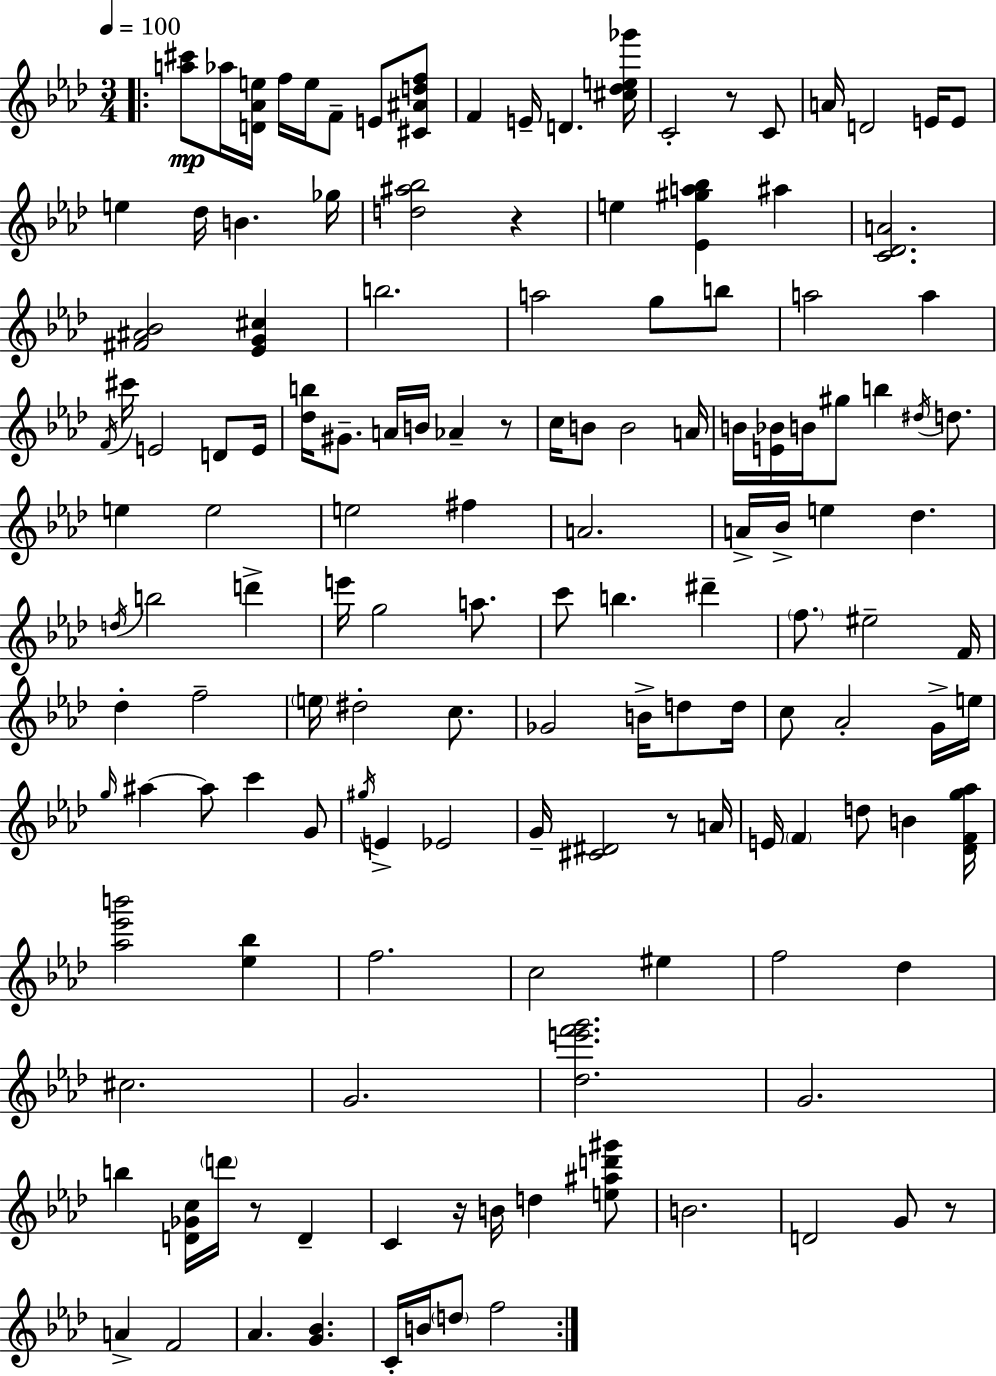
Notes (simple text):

[A5,C#6]/e Ab5/s [D4,Ab4,E5]/s F5/s E5/s F4/e E4/e [C#4,A#4,D5,F5]/e F4/q E4/s D4/q. [C#5,Db5,E5,Gb6]/s C4/h R/e C4/e A4/s D4/h E4/s E4/e E5/q Db5/s B4/q. Gb5/s [D5,A#5,Bb5]/h R/q E5/q [Eb4,G#5,A5,Bb5]/q A#5/q [C4,Db4,A4]/h. [F#4,A#4,Bb4]/h [Eb4,G4,C#5]/q B5/h. A5/h G5/e B5/e A5/h A5/q {F4/s} C#6/s E4/h D4/e E4/s [Db5,B5]/s G#4/e. A4/s B4/s Ab4/q R/e C5/s B4/e B4/h A4/s B4/s [E4,Bb4]/s B4/s G#5/e B5/q {D#5/s} D5/e. E5/q E5/h E5/h F#5/q A4/h. A4/s Bb4/s E5/q Db5/q. {D5/s} B5/h D6/q E6/s G5/h A5/e. C6/e B5/q. D#6/q F5/e. E#5/h F4/s Db5/q F5/h E5/s D#5/h C5/e. Gb4/h B4/s D5/e D5/s C5/e Ab4/h G4/s E5/s {G5/s} A#5/q A#5/e C6/q G4/e {G#5/s} E4/q Eb4/h G4/s [C#4,D#4]/h R/e A4/s E4/s F4/q D5/e B4/q [Db4,F4,G5,Ab5]/s [Ab5,Eb6,B6]/h [Eb5,Bb5]/q F5/h. C5/h E#5/q F5/h Db5/q C#5/h. G4/h. [Db5,E6,F6,G6]/h. G4/h. B5/q [D4,Gb4,C5]/s D6/s R/e D4/q C4/q R/s B4/s D5/q [E5,A#5,D6,G#6]/e B4/h. D4/h G4/e R/e A4/q F4/h Ab4/q. [G4,Bb4]/q. C4/s B4/s D5/e F5/h